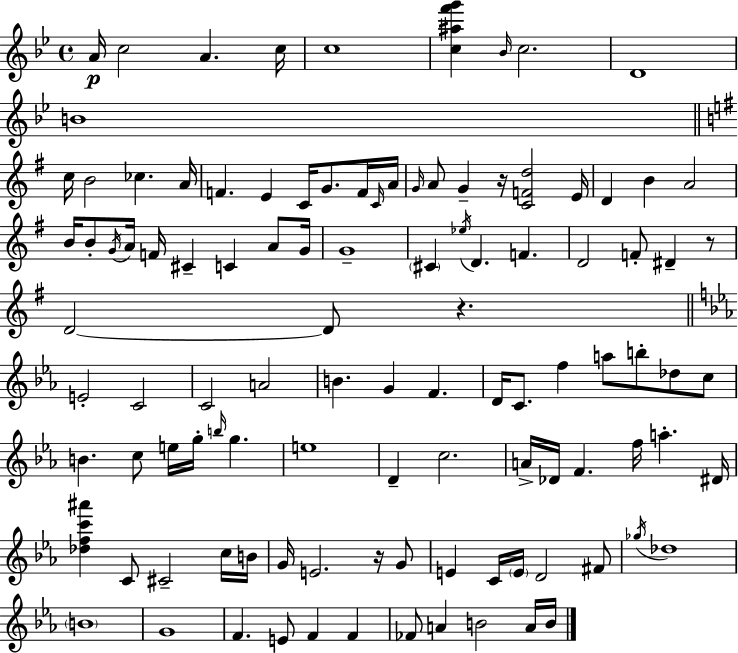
A4/s C5/h A4/q. C5/s C5/w [C5,A#5,F6,G6]/q {Bb4/s} C5/h. D4/w B4/w C5/s B4/h Cb5/q. A4/s F4/q. E4/q C4/s G4/e. F4/s {C4/s} A4/s {G4/s} A4/e G4/q R/s [C4,F4,D5]/h E4/s D4/q B4/q A4/h B4/s B4/e {G4/s} A4/s F4/s C#4/q C4/q A4/e G4/s G4/w C#4/q {Eb5/s} D4/q. F4/q. D4/h F4/e D#4/q R/e D4/h D4/e R/q. E4/h C4/h C4/h A4/h B4/q. G4/q F4/q. D4/s C4/e. F5/q A5/e B5/e Db5/e C5/e B4/q. C5/e E5/s G5/s {B5/s} G5/q. E5/w D4/q C5/h. A4/s Db4/s F4/q. F5/s A5/q. D#4/s [Db5,F5,C6,A#6]/q C4/e C#4/h C5/s B4/s G4/s E4/h. R/s G4/e E4/q C4/s E4/s D4/h F#4/e {Gb5/s} Db5/w B4/w G4/w F4/q. E4/e F4/q F4/q Fb4/e A4/q B4/h A4/s B4/s